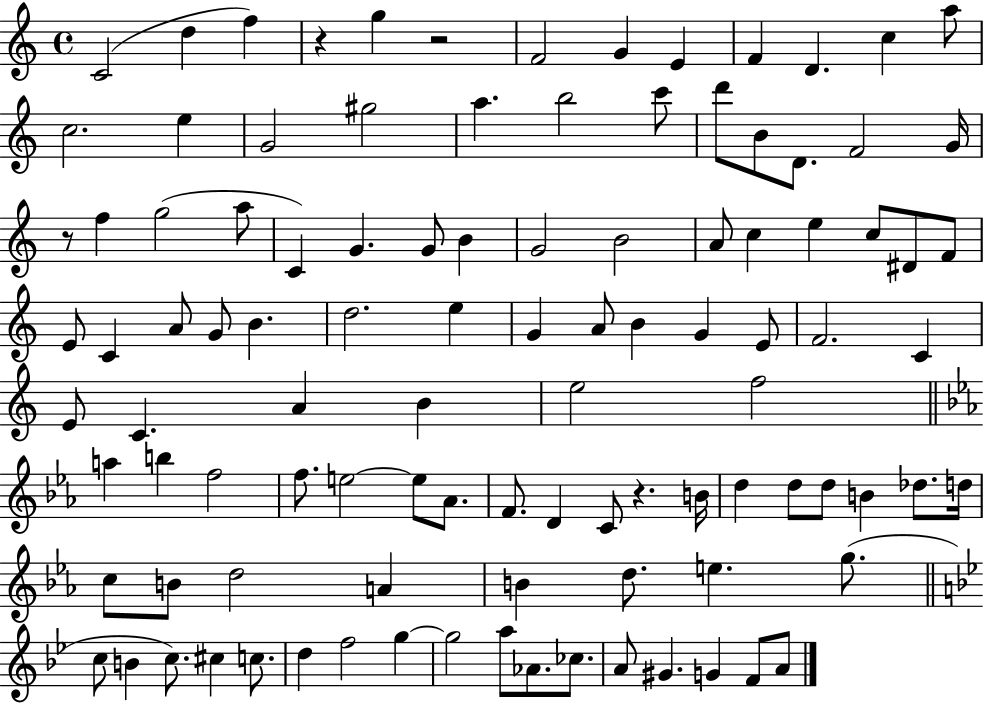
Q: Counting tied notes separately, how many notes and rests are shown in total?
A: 104